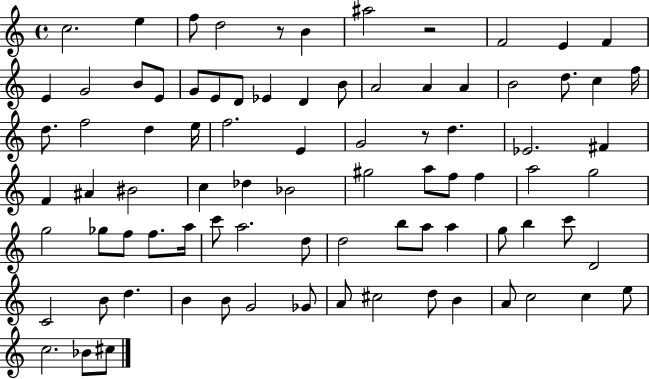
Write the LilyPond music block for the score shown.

{
  \clef treble
  \time 4/4
  \defaultTimeSignature
  \key c \major
  c''2. e''4 | f''8 d''2 r8 b'4 | ais''2 r2 | f'2 e'4 f'4 | \break e'4 g'2 b'8 e'8 | g'8 e'8 d'8 ees'4 d'4 b'8 | a'2 a'4 a'4 | b'2 d''8. c''4 f''16 | \break d''8. f''2 d''4 e''16 | f''2. e'4 | g'2 r8 d''4. | ees'2. fis'4 | \break f'4 ais'4 bis'2 | c''4 des''4 bes'2 | gis''2 a''8 f''8 f''4 | a''2 g''2 | \break g''2 ges''8 f''8 f''8. a''16 | c'''8 a''2. d''8 | d''2 b''8 a''8 a''4 | g''8 b''4 c'''8 d'2 | \break c'2 b'8 d''4. | b'4 b'8 g'2 ges'8 | a'8 cis''2 d''8 b'4 | a'8 c''2 c''4 e''8 | \break c''2. bes'8 cis''8 | \bar "|."
}